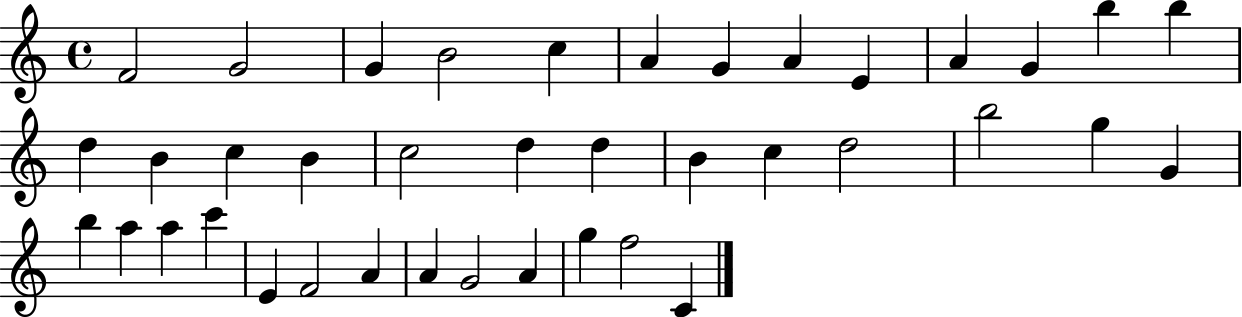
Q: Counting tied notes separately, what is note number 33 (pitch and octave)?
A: A4